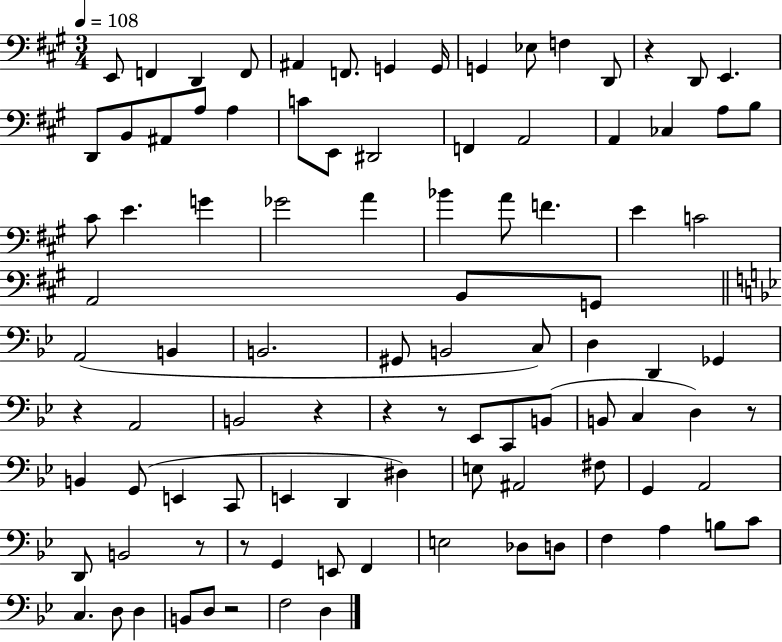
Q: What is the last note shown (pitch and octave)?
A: D3